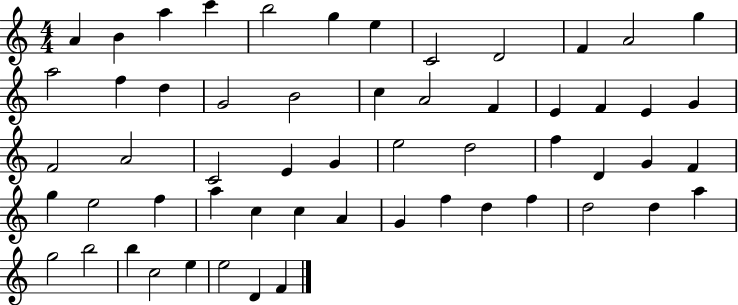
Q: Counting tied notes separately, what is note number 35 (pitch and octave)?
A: F4